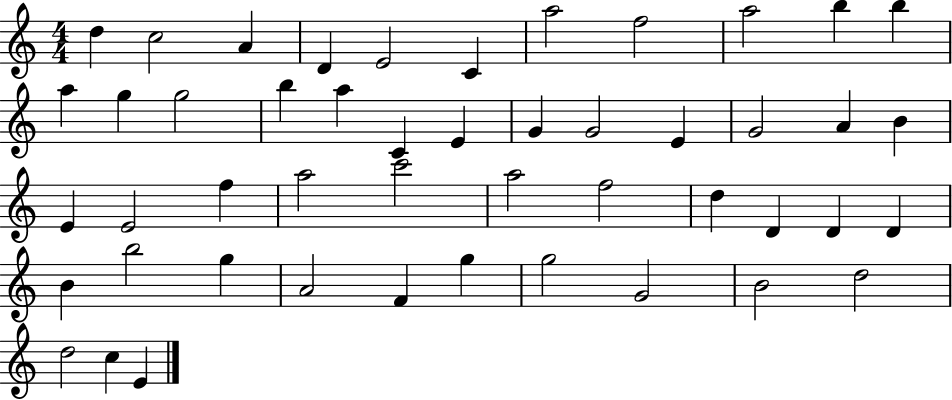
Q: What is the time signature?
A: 4/4